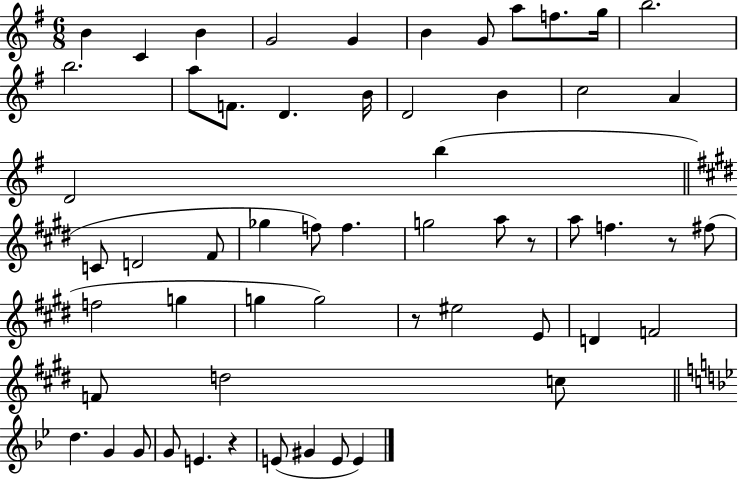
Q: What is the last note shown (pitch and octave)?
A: E4